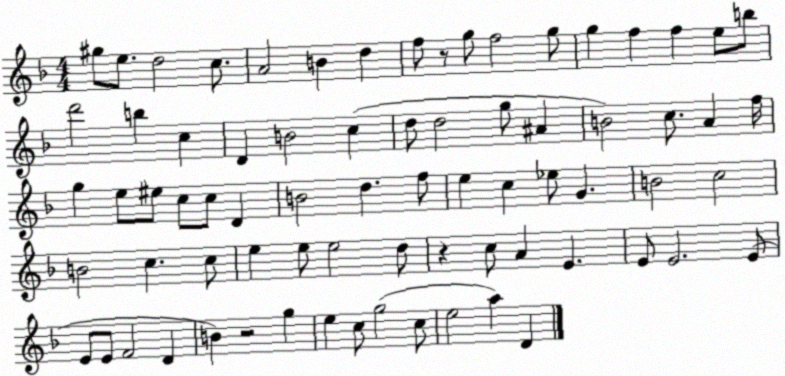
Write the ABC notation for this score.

X:1
T:
M:4/4
L:1/8
K:F
^g e3/2 d4 c3/2 | A4 =B2 d2 | f z g f4 g | g2 f2 f2 e =b |
d'4 =b2 c2 | D2 =B4 (c2 | d d4 g ^A2 | =B4) c3/2 A2 f/2 |
g2 e ^e c c D2 | =B4 d3 f | e2 c2 _e G3 | =B4 c4 |
=B4 c3 c | e2 e e4 d | z2 c A2 E3 | E E6 (E |
E E F4 D2 | =B2) z4 g2 | e2 c (g4 c | e4 a2) D2 |]